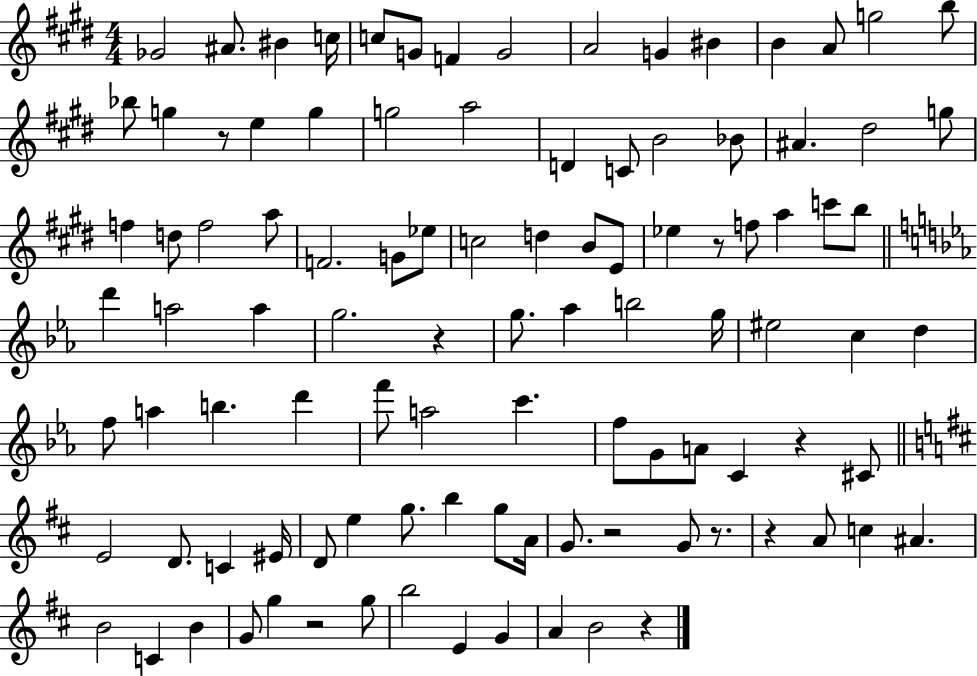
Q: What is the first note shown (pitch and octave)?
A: Gb4